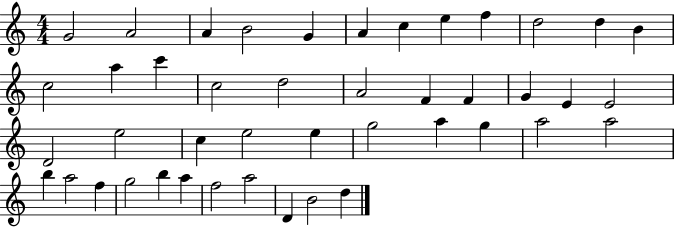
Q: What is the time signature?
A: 4/4